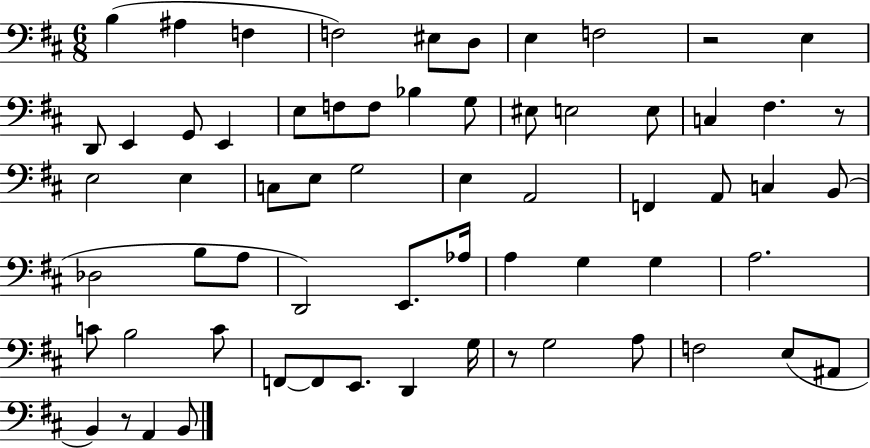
X:1
T:
M:6/8
L:1/8
K:D clef=bass
(B,2 ^A,2 =F,2 | =F,4) ^E, D, | E,2 =F,4 | z4 E,2 |
D,, E,,2 G,, E,,2 | E, =F, =F, _B,2 G, | ^E, =E,4 =E, | =C,2 F,3 z |
E,4 E,2 | =C, E, G,4 | E,2 A,,4 | =F,,2 A,, =C,2 (B,, |
_D,4 B, A, | D,,4) E,,3/2 _A,/2 | A,2 G,2 G,2 | A,6 |
=C B,4 =C | =F,,- =F,, E,,3/2 D,,2 G,/2 | z G,4 A, | =F,4 (E, ^A,, |
B,,2) z A,,2 B,, |]